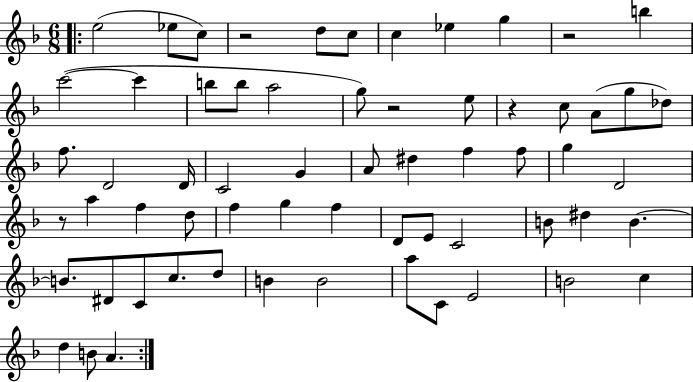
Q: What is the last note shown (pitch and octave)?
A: A4